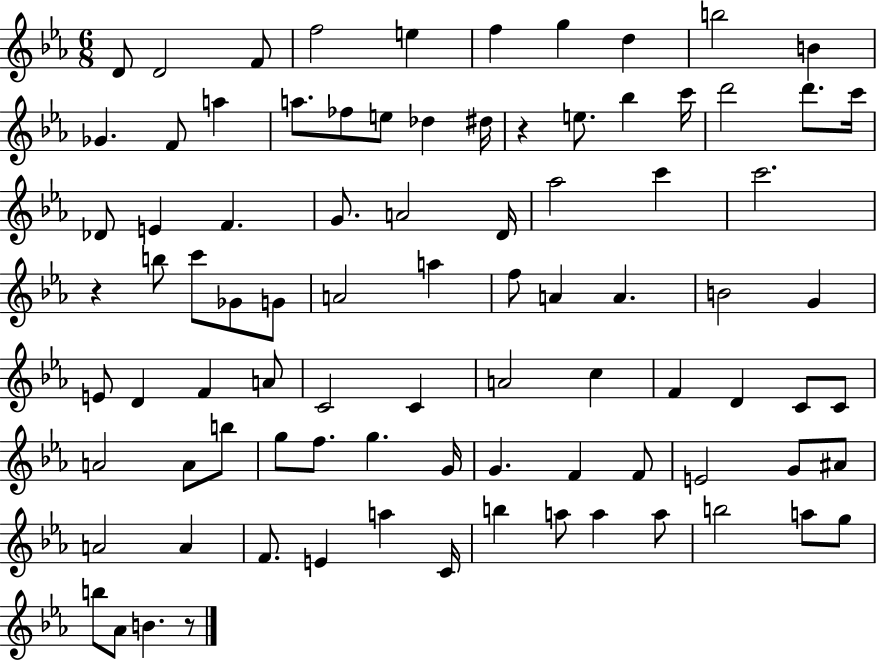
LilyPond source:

{
  \clef treble
  \numericTimeSignature
  \time 6/8
  \key ees \major
  d'8 d'2 f'8 | f''2 e''4 | f''4 g''4 d''4 | b''2 b'4 | \break ges'4. f'8 a''4 | a''8. fes''8 e''8 des''4 dis''16 | r4 e''8. bes''4 c'''16 | d'''2 d'''8. c'''16 | \break des'8 e'4 f'4. | g'8. a'2 d'16 | aes''2 c'''4 | c'''2. | \break r4 b''8 c'''8 ges'8 g'8 | a'2 a''4 | f''8 a'4 a'4. | b'2 g'4 | \break e'8 d'4 f'4 a'8 | c'2 c'4 | a'2 c''4 | f'4 d'4 c'8 c'8 | \break a'2 a'8 b''8 | g''8 f''8. g''4. g'16 | g'4. f'4 f'8 | e'2 g'8 ais'8 | \break a'2 a'4 | f'8. e'4 a''4 c'16 | b''4 a''8 a''4 a''8 | b''2 a''8 g''8 | \break b''8 aes'8 b'4. r8 | \bar "|."
}